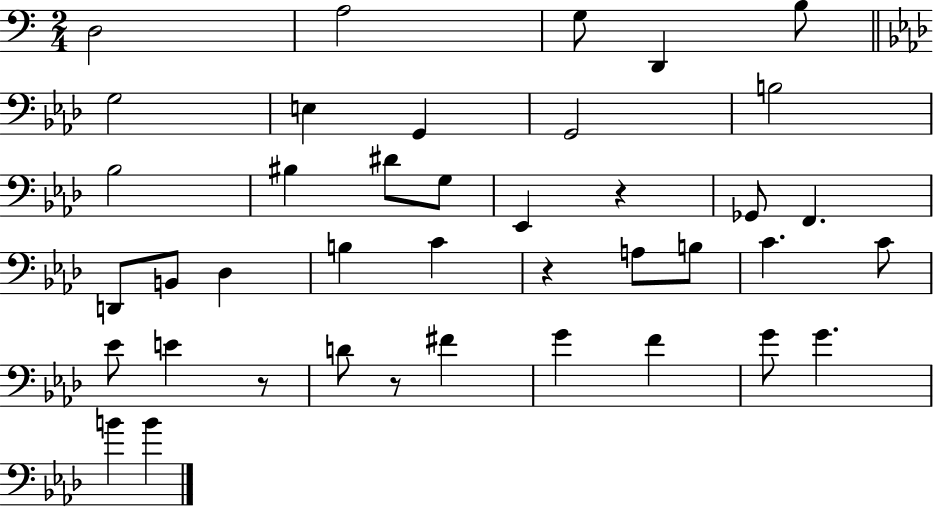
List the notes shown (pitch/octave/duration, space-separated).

D3/h A3/h G3/e D2/q B3/e G3/h E3/q G2/q G2/h B3/h Bb3/h B#3/q D#4/e G3/e Eb2/q R/q Gb2/e F2/q. D2/e B2/e Db3/q B3/q C4/q R/q A3/e B3/e C4/q. C4/e Eb4/e E4/q R/e D4/e R/e F#4/q G4/q F4/q G4/e G4/q. B4/q B4/q